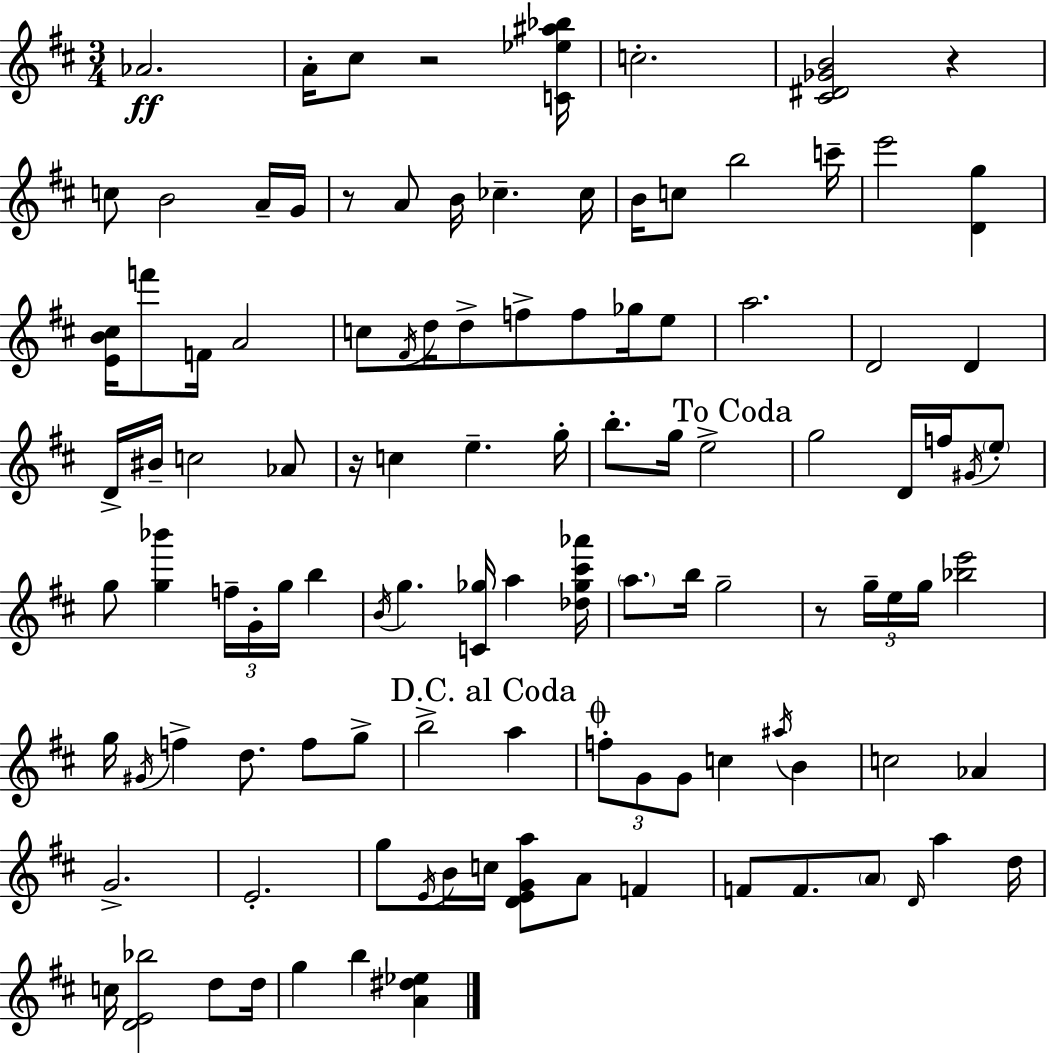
Ab4/h. A4/s C#5/e R/h [C4,Eb5,A#5,Bb5]/s C5/h. [C#4,D#4,Gb4,B4]/h R/q C5/e B4/h A4/s G4/s R/e A4/e B4/s Cb5/q. Cb5/s B4/s C5/e B5/h C6/s E6/h [D4,G5]/q [E4,B4,C#5]/s F6/e F4/s A4/h C5/e {F#4/s} D5/s D5/e F5/e F5/e Gb5/s E5/e A5/h. D4/h D4/q D4/s B#4/s C5/h Ab4/e R/s C5/q E5/q. G5/s B5/e. G5/s E5/h G5/h D4/s F5/s {G#4/s} E5/e G5/e [G5,Bb6]/q 3(F5/s G4/s G5/s) B5/q {B4/s} G5/q. [C4,Gb5]/s A5/q [Db5,Gb5,C#6,Ab6]/s A5/e. B5/s G5/h R/e 3(G5/s E5/s G5/s) [Bb5,E6]/h G5/s {G#4/s} F5/q D5/e. F5/e G5/e B5/h A5/q 3(F5/e G4/e G4/e) C5/q {A#5/s} B4/q C5/h Ab4/q G4/h. E4/h. G5/e {E4/s} B4/s C5/s [D4,E4,G4,A5]/e A4/e F4/q F4/e F4/e. A4/e {D4/s} A5/q D5/s C5/s [D4,E4,Bb5]/h D5/e D5/s G5/q B5/q [A4,D#5,Eb5]/q